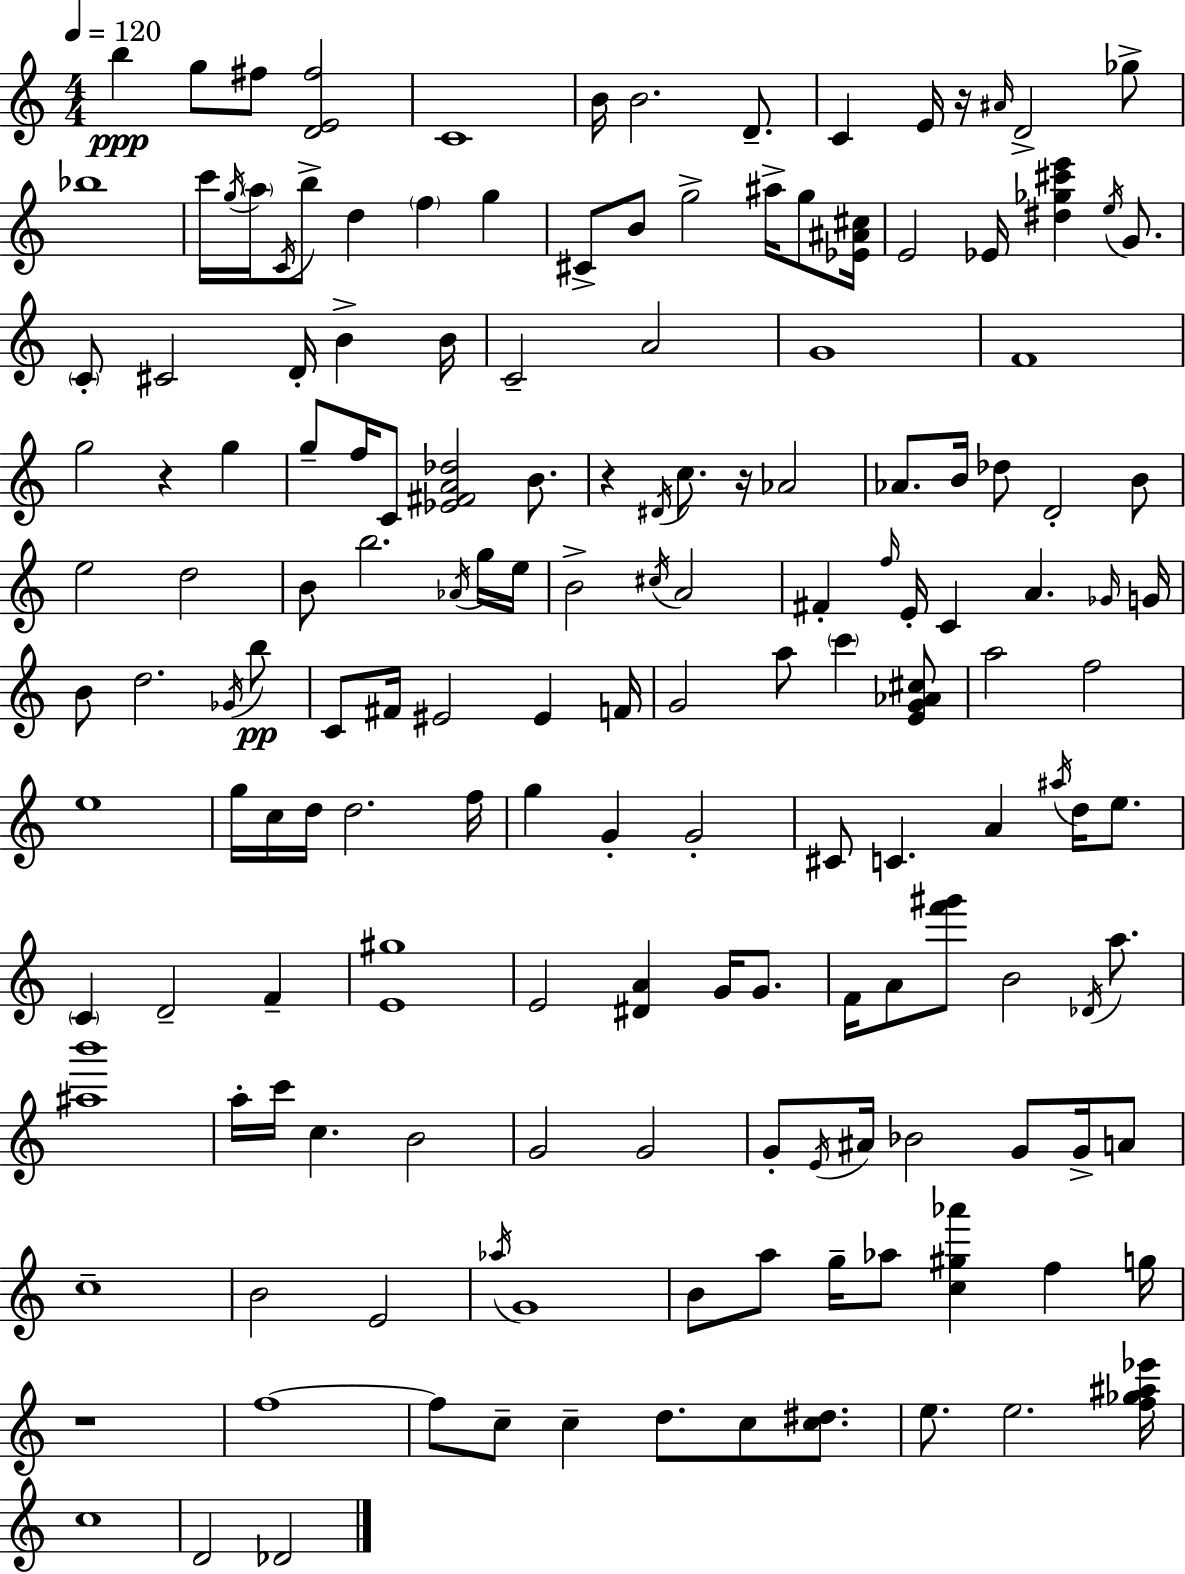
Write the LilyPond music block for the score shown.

{
  \clef treble
  \numericTimeSignature
  \time 4/4
  \key c \major
  \tempo 4 = 120
  b''4\ppp g''8 fis''8 <d' e' fis''>2 | c'1 | b'16 b'2. d'8.-- | c'4 e'16 r16 \grace { ais'16 } d'2-> ges''8-> | \break bes''1 | c'''16 \acciaccatura { g''16 } \parenthesize a''16 \acciaccatura { c'16 } b''8-> d''4 \parenthesize f''4 g''4 | cis'8-> b'8 g''2-> ais''16-> g''8 <ees' ais' cis''>16 | e'2 ees'16 <dis'' ges'' cis''' e'''>4 \acciaccatura { e''16 } g'8. | \break \parenthesize c'8-. cis'2 d'16-. b'4-> b'16 | c'2-- a'2 | g'1 | f'1 | \break g''2 r4 g''4 | g''8-- f''16 c'8 <ees' fis' a' des''>2 b'8. | r4 \acciaccatura { dis'16 } c''8. r16 aes'2 | aes'8. b'16 des''8 d'2-. b'8 | \break e''2 d''2 | b'8 b''2. \acciaccatura { aes'16 } g''16 e''16 | b'2-> \acciaccatura { cis''16 } a'2 | fis'4-. \grace { f''16 } e'16-. c'4 a'4. \grace { ges'16 } g'16 | \break b'8 d''2. \acciaccatura { ges'16 } b''8\pp | c'8 fis'16 eis'2 eis'4 f'16 | g'2 a''8 \parenthesize c'''4 <e' g' aes' cis''>8 | a''2 f''2 | \break e''1 | g''16 c''16 d''16 d''2. f''16 | g''4 g'4-. g'2-. | cis'8 c'4. a'4 \acciaccatura { ais''16 } d''16 e''8. | \break \parenthesize c'4 d'2-- f'4-- | <e' gis''>1 | e'2 <dis' a'>4 g'16 g'8. | f'16 a'8 <f''' gis'''>8 b'2 \acciaccatura { des'16 } a''8. | \break <ais'' b'''>1 | a''16-. c'''16 c''4. b'2 | g'2 g'2 | g'8-. \acciaccatura { e'16 } ais'16 bes'2 g'8 g'16-> a'8 | \break c''1-- | b'2 e'2 | \acciaccatura { aes''16 } g'1 | b'8 a''8 g''16-- aes''8 <c'' gis'' aes'''>4 f''4 g''16 | \break r1 | f''1~ | f''8 c''8-- c''4-- d''8. c''8 <c'' dis''>8. | e''8. e''2. <f'' ges'' ais'' ees'''>16 | \break c''1 | d'2 des'2 | \bar "|."
}